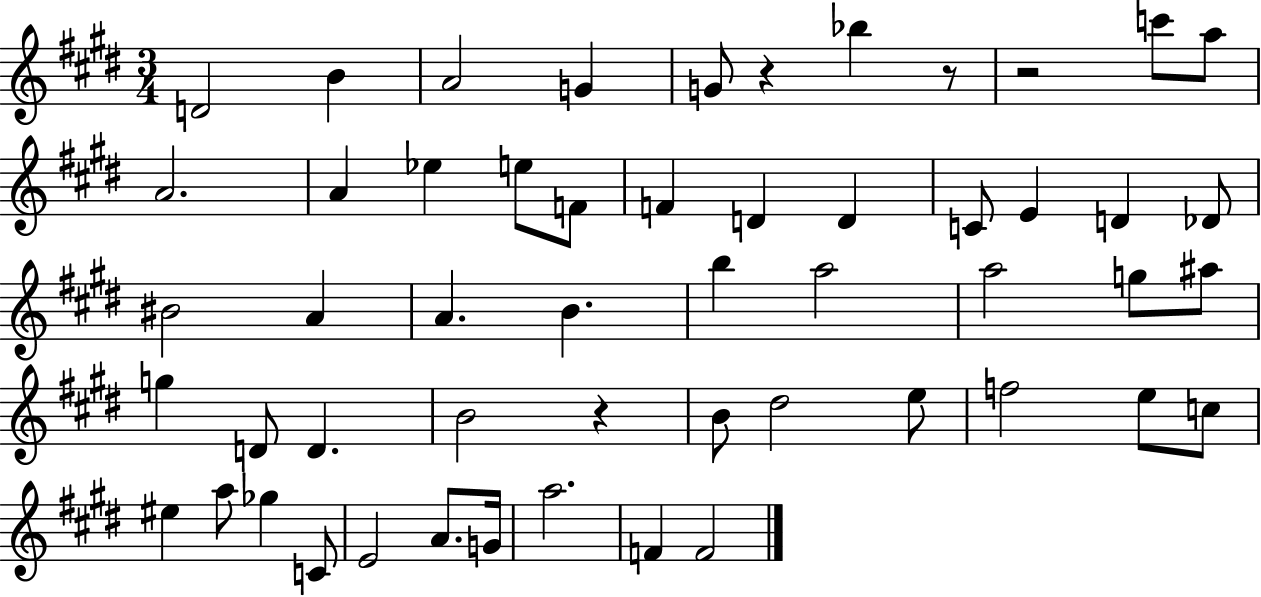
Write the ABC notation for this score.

X:1
T:
M:3/4
L:1/8
K:E
=D4 B2 | A4 =G2 | =G z2 _b2 z | z4 =c' a |
A6 | A2 _e2 =e =F | =F2 =D2 =D2 | =C E2 =D2 _D |
^B4 A2 | A3 B3 | b2 a4 | a4 =g ^a |
=g2 =D =D3 | B4 z2 | B d4 e | =f4 e =c |
^e2 a _g2 =C | E4 A3/2 =G/2 | a6 | =F2 =F4 |]